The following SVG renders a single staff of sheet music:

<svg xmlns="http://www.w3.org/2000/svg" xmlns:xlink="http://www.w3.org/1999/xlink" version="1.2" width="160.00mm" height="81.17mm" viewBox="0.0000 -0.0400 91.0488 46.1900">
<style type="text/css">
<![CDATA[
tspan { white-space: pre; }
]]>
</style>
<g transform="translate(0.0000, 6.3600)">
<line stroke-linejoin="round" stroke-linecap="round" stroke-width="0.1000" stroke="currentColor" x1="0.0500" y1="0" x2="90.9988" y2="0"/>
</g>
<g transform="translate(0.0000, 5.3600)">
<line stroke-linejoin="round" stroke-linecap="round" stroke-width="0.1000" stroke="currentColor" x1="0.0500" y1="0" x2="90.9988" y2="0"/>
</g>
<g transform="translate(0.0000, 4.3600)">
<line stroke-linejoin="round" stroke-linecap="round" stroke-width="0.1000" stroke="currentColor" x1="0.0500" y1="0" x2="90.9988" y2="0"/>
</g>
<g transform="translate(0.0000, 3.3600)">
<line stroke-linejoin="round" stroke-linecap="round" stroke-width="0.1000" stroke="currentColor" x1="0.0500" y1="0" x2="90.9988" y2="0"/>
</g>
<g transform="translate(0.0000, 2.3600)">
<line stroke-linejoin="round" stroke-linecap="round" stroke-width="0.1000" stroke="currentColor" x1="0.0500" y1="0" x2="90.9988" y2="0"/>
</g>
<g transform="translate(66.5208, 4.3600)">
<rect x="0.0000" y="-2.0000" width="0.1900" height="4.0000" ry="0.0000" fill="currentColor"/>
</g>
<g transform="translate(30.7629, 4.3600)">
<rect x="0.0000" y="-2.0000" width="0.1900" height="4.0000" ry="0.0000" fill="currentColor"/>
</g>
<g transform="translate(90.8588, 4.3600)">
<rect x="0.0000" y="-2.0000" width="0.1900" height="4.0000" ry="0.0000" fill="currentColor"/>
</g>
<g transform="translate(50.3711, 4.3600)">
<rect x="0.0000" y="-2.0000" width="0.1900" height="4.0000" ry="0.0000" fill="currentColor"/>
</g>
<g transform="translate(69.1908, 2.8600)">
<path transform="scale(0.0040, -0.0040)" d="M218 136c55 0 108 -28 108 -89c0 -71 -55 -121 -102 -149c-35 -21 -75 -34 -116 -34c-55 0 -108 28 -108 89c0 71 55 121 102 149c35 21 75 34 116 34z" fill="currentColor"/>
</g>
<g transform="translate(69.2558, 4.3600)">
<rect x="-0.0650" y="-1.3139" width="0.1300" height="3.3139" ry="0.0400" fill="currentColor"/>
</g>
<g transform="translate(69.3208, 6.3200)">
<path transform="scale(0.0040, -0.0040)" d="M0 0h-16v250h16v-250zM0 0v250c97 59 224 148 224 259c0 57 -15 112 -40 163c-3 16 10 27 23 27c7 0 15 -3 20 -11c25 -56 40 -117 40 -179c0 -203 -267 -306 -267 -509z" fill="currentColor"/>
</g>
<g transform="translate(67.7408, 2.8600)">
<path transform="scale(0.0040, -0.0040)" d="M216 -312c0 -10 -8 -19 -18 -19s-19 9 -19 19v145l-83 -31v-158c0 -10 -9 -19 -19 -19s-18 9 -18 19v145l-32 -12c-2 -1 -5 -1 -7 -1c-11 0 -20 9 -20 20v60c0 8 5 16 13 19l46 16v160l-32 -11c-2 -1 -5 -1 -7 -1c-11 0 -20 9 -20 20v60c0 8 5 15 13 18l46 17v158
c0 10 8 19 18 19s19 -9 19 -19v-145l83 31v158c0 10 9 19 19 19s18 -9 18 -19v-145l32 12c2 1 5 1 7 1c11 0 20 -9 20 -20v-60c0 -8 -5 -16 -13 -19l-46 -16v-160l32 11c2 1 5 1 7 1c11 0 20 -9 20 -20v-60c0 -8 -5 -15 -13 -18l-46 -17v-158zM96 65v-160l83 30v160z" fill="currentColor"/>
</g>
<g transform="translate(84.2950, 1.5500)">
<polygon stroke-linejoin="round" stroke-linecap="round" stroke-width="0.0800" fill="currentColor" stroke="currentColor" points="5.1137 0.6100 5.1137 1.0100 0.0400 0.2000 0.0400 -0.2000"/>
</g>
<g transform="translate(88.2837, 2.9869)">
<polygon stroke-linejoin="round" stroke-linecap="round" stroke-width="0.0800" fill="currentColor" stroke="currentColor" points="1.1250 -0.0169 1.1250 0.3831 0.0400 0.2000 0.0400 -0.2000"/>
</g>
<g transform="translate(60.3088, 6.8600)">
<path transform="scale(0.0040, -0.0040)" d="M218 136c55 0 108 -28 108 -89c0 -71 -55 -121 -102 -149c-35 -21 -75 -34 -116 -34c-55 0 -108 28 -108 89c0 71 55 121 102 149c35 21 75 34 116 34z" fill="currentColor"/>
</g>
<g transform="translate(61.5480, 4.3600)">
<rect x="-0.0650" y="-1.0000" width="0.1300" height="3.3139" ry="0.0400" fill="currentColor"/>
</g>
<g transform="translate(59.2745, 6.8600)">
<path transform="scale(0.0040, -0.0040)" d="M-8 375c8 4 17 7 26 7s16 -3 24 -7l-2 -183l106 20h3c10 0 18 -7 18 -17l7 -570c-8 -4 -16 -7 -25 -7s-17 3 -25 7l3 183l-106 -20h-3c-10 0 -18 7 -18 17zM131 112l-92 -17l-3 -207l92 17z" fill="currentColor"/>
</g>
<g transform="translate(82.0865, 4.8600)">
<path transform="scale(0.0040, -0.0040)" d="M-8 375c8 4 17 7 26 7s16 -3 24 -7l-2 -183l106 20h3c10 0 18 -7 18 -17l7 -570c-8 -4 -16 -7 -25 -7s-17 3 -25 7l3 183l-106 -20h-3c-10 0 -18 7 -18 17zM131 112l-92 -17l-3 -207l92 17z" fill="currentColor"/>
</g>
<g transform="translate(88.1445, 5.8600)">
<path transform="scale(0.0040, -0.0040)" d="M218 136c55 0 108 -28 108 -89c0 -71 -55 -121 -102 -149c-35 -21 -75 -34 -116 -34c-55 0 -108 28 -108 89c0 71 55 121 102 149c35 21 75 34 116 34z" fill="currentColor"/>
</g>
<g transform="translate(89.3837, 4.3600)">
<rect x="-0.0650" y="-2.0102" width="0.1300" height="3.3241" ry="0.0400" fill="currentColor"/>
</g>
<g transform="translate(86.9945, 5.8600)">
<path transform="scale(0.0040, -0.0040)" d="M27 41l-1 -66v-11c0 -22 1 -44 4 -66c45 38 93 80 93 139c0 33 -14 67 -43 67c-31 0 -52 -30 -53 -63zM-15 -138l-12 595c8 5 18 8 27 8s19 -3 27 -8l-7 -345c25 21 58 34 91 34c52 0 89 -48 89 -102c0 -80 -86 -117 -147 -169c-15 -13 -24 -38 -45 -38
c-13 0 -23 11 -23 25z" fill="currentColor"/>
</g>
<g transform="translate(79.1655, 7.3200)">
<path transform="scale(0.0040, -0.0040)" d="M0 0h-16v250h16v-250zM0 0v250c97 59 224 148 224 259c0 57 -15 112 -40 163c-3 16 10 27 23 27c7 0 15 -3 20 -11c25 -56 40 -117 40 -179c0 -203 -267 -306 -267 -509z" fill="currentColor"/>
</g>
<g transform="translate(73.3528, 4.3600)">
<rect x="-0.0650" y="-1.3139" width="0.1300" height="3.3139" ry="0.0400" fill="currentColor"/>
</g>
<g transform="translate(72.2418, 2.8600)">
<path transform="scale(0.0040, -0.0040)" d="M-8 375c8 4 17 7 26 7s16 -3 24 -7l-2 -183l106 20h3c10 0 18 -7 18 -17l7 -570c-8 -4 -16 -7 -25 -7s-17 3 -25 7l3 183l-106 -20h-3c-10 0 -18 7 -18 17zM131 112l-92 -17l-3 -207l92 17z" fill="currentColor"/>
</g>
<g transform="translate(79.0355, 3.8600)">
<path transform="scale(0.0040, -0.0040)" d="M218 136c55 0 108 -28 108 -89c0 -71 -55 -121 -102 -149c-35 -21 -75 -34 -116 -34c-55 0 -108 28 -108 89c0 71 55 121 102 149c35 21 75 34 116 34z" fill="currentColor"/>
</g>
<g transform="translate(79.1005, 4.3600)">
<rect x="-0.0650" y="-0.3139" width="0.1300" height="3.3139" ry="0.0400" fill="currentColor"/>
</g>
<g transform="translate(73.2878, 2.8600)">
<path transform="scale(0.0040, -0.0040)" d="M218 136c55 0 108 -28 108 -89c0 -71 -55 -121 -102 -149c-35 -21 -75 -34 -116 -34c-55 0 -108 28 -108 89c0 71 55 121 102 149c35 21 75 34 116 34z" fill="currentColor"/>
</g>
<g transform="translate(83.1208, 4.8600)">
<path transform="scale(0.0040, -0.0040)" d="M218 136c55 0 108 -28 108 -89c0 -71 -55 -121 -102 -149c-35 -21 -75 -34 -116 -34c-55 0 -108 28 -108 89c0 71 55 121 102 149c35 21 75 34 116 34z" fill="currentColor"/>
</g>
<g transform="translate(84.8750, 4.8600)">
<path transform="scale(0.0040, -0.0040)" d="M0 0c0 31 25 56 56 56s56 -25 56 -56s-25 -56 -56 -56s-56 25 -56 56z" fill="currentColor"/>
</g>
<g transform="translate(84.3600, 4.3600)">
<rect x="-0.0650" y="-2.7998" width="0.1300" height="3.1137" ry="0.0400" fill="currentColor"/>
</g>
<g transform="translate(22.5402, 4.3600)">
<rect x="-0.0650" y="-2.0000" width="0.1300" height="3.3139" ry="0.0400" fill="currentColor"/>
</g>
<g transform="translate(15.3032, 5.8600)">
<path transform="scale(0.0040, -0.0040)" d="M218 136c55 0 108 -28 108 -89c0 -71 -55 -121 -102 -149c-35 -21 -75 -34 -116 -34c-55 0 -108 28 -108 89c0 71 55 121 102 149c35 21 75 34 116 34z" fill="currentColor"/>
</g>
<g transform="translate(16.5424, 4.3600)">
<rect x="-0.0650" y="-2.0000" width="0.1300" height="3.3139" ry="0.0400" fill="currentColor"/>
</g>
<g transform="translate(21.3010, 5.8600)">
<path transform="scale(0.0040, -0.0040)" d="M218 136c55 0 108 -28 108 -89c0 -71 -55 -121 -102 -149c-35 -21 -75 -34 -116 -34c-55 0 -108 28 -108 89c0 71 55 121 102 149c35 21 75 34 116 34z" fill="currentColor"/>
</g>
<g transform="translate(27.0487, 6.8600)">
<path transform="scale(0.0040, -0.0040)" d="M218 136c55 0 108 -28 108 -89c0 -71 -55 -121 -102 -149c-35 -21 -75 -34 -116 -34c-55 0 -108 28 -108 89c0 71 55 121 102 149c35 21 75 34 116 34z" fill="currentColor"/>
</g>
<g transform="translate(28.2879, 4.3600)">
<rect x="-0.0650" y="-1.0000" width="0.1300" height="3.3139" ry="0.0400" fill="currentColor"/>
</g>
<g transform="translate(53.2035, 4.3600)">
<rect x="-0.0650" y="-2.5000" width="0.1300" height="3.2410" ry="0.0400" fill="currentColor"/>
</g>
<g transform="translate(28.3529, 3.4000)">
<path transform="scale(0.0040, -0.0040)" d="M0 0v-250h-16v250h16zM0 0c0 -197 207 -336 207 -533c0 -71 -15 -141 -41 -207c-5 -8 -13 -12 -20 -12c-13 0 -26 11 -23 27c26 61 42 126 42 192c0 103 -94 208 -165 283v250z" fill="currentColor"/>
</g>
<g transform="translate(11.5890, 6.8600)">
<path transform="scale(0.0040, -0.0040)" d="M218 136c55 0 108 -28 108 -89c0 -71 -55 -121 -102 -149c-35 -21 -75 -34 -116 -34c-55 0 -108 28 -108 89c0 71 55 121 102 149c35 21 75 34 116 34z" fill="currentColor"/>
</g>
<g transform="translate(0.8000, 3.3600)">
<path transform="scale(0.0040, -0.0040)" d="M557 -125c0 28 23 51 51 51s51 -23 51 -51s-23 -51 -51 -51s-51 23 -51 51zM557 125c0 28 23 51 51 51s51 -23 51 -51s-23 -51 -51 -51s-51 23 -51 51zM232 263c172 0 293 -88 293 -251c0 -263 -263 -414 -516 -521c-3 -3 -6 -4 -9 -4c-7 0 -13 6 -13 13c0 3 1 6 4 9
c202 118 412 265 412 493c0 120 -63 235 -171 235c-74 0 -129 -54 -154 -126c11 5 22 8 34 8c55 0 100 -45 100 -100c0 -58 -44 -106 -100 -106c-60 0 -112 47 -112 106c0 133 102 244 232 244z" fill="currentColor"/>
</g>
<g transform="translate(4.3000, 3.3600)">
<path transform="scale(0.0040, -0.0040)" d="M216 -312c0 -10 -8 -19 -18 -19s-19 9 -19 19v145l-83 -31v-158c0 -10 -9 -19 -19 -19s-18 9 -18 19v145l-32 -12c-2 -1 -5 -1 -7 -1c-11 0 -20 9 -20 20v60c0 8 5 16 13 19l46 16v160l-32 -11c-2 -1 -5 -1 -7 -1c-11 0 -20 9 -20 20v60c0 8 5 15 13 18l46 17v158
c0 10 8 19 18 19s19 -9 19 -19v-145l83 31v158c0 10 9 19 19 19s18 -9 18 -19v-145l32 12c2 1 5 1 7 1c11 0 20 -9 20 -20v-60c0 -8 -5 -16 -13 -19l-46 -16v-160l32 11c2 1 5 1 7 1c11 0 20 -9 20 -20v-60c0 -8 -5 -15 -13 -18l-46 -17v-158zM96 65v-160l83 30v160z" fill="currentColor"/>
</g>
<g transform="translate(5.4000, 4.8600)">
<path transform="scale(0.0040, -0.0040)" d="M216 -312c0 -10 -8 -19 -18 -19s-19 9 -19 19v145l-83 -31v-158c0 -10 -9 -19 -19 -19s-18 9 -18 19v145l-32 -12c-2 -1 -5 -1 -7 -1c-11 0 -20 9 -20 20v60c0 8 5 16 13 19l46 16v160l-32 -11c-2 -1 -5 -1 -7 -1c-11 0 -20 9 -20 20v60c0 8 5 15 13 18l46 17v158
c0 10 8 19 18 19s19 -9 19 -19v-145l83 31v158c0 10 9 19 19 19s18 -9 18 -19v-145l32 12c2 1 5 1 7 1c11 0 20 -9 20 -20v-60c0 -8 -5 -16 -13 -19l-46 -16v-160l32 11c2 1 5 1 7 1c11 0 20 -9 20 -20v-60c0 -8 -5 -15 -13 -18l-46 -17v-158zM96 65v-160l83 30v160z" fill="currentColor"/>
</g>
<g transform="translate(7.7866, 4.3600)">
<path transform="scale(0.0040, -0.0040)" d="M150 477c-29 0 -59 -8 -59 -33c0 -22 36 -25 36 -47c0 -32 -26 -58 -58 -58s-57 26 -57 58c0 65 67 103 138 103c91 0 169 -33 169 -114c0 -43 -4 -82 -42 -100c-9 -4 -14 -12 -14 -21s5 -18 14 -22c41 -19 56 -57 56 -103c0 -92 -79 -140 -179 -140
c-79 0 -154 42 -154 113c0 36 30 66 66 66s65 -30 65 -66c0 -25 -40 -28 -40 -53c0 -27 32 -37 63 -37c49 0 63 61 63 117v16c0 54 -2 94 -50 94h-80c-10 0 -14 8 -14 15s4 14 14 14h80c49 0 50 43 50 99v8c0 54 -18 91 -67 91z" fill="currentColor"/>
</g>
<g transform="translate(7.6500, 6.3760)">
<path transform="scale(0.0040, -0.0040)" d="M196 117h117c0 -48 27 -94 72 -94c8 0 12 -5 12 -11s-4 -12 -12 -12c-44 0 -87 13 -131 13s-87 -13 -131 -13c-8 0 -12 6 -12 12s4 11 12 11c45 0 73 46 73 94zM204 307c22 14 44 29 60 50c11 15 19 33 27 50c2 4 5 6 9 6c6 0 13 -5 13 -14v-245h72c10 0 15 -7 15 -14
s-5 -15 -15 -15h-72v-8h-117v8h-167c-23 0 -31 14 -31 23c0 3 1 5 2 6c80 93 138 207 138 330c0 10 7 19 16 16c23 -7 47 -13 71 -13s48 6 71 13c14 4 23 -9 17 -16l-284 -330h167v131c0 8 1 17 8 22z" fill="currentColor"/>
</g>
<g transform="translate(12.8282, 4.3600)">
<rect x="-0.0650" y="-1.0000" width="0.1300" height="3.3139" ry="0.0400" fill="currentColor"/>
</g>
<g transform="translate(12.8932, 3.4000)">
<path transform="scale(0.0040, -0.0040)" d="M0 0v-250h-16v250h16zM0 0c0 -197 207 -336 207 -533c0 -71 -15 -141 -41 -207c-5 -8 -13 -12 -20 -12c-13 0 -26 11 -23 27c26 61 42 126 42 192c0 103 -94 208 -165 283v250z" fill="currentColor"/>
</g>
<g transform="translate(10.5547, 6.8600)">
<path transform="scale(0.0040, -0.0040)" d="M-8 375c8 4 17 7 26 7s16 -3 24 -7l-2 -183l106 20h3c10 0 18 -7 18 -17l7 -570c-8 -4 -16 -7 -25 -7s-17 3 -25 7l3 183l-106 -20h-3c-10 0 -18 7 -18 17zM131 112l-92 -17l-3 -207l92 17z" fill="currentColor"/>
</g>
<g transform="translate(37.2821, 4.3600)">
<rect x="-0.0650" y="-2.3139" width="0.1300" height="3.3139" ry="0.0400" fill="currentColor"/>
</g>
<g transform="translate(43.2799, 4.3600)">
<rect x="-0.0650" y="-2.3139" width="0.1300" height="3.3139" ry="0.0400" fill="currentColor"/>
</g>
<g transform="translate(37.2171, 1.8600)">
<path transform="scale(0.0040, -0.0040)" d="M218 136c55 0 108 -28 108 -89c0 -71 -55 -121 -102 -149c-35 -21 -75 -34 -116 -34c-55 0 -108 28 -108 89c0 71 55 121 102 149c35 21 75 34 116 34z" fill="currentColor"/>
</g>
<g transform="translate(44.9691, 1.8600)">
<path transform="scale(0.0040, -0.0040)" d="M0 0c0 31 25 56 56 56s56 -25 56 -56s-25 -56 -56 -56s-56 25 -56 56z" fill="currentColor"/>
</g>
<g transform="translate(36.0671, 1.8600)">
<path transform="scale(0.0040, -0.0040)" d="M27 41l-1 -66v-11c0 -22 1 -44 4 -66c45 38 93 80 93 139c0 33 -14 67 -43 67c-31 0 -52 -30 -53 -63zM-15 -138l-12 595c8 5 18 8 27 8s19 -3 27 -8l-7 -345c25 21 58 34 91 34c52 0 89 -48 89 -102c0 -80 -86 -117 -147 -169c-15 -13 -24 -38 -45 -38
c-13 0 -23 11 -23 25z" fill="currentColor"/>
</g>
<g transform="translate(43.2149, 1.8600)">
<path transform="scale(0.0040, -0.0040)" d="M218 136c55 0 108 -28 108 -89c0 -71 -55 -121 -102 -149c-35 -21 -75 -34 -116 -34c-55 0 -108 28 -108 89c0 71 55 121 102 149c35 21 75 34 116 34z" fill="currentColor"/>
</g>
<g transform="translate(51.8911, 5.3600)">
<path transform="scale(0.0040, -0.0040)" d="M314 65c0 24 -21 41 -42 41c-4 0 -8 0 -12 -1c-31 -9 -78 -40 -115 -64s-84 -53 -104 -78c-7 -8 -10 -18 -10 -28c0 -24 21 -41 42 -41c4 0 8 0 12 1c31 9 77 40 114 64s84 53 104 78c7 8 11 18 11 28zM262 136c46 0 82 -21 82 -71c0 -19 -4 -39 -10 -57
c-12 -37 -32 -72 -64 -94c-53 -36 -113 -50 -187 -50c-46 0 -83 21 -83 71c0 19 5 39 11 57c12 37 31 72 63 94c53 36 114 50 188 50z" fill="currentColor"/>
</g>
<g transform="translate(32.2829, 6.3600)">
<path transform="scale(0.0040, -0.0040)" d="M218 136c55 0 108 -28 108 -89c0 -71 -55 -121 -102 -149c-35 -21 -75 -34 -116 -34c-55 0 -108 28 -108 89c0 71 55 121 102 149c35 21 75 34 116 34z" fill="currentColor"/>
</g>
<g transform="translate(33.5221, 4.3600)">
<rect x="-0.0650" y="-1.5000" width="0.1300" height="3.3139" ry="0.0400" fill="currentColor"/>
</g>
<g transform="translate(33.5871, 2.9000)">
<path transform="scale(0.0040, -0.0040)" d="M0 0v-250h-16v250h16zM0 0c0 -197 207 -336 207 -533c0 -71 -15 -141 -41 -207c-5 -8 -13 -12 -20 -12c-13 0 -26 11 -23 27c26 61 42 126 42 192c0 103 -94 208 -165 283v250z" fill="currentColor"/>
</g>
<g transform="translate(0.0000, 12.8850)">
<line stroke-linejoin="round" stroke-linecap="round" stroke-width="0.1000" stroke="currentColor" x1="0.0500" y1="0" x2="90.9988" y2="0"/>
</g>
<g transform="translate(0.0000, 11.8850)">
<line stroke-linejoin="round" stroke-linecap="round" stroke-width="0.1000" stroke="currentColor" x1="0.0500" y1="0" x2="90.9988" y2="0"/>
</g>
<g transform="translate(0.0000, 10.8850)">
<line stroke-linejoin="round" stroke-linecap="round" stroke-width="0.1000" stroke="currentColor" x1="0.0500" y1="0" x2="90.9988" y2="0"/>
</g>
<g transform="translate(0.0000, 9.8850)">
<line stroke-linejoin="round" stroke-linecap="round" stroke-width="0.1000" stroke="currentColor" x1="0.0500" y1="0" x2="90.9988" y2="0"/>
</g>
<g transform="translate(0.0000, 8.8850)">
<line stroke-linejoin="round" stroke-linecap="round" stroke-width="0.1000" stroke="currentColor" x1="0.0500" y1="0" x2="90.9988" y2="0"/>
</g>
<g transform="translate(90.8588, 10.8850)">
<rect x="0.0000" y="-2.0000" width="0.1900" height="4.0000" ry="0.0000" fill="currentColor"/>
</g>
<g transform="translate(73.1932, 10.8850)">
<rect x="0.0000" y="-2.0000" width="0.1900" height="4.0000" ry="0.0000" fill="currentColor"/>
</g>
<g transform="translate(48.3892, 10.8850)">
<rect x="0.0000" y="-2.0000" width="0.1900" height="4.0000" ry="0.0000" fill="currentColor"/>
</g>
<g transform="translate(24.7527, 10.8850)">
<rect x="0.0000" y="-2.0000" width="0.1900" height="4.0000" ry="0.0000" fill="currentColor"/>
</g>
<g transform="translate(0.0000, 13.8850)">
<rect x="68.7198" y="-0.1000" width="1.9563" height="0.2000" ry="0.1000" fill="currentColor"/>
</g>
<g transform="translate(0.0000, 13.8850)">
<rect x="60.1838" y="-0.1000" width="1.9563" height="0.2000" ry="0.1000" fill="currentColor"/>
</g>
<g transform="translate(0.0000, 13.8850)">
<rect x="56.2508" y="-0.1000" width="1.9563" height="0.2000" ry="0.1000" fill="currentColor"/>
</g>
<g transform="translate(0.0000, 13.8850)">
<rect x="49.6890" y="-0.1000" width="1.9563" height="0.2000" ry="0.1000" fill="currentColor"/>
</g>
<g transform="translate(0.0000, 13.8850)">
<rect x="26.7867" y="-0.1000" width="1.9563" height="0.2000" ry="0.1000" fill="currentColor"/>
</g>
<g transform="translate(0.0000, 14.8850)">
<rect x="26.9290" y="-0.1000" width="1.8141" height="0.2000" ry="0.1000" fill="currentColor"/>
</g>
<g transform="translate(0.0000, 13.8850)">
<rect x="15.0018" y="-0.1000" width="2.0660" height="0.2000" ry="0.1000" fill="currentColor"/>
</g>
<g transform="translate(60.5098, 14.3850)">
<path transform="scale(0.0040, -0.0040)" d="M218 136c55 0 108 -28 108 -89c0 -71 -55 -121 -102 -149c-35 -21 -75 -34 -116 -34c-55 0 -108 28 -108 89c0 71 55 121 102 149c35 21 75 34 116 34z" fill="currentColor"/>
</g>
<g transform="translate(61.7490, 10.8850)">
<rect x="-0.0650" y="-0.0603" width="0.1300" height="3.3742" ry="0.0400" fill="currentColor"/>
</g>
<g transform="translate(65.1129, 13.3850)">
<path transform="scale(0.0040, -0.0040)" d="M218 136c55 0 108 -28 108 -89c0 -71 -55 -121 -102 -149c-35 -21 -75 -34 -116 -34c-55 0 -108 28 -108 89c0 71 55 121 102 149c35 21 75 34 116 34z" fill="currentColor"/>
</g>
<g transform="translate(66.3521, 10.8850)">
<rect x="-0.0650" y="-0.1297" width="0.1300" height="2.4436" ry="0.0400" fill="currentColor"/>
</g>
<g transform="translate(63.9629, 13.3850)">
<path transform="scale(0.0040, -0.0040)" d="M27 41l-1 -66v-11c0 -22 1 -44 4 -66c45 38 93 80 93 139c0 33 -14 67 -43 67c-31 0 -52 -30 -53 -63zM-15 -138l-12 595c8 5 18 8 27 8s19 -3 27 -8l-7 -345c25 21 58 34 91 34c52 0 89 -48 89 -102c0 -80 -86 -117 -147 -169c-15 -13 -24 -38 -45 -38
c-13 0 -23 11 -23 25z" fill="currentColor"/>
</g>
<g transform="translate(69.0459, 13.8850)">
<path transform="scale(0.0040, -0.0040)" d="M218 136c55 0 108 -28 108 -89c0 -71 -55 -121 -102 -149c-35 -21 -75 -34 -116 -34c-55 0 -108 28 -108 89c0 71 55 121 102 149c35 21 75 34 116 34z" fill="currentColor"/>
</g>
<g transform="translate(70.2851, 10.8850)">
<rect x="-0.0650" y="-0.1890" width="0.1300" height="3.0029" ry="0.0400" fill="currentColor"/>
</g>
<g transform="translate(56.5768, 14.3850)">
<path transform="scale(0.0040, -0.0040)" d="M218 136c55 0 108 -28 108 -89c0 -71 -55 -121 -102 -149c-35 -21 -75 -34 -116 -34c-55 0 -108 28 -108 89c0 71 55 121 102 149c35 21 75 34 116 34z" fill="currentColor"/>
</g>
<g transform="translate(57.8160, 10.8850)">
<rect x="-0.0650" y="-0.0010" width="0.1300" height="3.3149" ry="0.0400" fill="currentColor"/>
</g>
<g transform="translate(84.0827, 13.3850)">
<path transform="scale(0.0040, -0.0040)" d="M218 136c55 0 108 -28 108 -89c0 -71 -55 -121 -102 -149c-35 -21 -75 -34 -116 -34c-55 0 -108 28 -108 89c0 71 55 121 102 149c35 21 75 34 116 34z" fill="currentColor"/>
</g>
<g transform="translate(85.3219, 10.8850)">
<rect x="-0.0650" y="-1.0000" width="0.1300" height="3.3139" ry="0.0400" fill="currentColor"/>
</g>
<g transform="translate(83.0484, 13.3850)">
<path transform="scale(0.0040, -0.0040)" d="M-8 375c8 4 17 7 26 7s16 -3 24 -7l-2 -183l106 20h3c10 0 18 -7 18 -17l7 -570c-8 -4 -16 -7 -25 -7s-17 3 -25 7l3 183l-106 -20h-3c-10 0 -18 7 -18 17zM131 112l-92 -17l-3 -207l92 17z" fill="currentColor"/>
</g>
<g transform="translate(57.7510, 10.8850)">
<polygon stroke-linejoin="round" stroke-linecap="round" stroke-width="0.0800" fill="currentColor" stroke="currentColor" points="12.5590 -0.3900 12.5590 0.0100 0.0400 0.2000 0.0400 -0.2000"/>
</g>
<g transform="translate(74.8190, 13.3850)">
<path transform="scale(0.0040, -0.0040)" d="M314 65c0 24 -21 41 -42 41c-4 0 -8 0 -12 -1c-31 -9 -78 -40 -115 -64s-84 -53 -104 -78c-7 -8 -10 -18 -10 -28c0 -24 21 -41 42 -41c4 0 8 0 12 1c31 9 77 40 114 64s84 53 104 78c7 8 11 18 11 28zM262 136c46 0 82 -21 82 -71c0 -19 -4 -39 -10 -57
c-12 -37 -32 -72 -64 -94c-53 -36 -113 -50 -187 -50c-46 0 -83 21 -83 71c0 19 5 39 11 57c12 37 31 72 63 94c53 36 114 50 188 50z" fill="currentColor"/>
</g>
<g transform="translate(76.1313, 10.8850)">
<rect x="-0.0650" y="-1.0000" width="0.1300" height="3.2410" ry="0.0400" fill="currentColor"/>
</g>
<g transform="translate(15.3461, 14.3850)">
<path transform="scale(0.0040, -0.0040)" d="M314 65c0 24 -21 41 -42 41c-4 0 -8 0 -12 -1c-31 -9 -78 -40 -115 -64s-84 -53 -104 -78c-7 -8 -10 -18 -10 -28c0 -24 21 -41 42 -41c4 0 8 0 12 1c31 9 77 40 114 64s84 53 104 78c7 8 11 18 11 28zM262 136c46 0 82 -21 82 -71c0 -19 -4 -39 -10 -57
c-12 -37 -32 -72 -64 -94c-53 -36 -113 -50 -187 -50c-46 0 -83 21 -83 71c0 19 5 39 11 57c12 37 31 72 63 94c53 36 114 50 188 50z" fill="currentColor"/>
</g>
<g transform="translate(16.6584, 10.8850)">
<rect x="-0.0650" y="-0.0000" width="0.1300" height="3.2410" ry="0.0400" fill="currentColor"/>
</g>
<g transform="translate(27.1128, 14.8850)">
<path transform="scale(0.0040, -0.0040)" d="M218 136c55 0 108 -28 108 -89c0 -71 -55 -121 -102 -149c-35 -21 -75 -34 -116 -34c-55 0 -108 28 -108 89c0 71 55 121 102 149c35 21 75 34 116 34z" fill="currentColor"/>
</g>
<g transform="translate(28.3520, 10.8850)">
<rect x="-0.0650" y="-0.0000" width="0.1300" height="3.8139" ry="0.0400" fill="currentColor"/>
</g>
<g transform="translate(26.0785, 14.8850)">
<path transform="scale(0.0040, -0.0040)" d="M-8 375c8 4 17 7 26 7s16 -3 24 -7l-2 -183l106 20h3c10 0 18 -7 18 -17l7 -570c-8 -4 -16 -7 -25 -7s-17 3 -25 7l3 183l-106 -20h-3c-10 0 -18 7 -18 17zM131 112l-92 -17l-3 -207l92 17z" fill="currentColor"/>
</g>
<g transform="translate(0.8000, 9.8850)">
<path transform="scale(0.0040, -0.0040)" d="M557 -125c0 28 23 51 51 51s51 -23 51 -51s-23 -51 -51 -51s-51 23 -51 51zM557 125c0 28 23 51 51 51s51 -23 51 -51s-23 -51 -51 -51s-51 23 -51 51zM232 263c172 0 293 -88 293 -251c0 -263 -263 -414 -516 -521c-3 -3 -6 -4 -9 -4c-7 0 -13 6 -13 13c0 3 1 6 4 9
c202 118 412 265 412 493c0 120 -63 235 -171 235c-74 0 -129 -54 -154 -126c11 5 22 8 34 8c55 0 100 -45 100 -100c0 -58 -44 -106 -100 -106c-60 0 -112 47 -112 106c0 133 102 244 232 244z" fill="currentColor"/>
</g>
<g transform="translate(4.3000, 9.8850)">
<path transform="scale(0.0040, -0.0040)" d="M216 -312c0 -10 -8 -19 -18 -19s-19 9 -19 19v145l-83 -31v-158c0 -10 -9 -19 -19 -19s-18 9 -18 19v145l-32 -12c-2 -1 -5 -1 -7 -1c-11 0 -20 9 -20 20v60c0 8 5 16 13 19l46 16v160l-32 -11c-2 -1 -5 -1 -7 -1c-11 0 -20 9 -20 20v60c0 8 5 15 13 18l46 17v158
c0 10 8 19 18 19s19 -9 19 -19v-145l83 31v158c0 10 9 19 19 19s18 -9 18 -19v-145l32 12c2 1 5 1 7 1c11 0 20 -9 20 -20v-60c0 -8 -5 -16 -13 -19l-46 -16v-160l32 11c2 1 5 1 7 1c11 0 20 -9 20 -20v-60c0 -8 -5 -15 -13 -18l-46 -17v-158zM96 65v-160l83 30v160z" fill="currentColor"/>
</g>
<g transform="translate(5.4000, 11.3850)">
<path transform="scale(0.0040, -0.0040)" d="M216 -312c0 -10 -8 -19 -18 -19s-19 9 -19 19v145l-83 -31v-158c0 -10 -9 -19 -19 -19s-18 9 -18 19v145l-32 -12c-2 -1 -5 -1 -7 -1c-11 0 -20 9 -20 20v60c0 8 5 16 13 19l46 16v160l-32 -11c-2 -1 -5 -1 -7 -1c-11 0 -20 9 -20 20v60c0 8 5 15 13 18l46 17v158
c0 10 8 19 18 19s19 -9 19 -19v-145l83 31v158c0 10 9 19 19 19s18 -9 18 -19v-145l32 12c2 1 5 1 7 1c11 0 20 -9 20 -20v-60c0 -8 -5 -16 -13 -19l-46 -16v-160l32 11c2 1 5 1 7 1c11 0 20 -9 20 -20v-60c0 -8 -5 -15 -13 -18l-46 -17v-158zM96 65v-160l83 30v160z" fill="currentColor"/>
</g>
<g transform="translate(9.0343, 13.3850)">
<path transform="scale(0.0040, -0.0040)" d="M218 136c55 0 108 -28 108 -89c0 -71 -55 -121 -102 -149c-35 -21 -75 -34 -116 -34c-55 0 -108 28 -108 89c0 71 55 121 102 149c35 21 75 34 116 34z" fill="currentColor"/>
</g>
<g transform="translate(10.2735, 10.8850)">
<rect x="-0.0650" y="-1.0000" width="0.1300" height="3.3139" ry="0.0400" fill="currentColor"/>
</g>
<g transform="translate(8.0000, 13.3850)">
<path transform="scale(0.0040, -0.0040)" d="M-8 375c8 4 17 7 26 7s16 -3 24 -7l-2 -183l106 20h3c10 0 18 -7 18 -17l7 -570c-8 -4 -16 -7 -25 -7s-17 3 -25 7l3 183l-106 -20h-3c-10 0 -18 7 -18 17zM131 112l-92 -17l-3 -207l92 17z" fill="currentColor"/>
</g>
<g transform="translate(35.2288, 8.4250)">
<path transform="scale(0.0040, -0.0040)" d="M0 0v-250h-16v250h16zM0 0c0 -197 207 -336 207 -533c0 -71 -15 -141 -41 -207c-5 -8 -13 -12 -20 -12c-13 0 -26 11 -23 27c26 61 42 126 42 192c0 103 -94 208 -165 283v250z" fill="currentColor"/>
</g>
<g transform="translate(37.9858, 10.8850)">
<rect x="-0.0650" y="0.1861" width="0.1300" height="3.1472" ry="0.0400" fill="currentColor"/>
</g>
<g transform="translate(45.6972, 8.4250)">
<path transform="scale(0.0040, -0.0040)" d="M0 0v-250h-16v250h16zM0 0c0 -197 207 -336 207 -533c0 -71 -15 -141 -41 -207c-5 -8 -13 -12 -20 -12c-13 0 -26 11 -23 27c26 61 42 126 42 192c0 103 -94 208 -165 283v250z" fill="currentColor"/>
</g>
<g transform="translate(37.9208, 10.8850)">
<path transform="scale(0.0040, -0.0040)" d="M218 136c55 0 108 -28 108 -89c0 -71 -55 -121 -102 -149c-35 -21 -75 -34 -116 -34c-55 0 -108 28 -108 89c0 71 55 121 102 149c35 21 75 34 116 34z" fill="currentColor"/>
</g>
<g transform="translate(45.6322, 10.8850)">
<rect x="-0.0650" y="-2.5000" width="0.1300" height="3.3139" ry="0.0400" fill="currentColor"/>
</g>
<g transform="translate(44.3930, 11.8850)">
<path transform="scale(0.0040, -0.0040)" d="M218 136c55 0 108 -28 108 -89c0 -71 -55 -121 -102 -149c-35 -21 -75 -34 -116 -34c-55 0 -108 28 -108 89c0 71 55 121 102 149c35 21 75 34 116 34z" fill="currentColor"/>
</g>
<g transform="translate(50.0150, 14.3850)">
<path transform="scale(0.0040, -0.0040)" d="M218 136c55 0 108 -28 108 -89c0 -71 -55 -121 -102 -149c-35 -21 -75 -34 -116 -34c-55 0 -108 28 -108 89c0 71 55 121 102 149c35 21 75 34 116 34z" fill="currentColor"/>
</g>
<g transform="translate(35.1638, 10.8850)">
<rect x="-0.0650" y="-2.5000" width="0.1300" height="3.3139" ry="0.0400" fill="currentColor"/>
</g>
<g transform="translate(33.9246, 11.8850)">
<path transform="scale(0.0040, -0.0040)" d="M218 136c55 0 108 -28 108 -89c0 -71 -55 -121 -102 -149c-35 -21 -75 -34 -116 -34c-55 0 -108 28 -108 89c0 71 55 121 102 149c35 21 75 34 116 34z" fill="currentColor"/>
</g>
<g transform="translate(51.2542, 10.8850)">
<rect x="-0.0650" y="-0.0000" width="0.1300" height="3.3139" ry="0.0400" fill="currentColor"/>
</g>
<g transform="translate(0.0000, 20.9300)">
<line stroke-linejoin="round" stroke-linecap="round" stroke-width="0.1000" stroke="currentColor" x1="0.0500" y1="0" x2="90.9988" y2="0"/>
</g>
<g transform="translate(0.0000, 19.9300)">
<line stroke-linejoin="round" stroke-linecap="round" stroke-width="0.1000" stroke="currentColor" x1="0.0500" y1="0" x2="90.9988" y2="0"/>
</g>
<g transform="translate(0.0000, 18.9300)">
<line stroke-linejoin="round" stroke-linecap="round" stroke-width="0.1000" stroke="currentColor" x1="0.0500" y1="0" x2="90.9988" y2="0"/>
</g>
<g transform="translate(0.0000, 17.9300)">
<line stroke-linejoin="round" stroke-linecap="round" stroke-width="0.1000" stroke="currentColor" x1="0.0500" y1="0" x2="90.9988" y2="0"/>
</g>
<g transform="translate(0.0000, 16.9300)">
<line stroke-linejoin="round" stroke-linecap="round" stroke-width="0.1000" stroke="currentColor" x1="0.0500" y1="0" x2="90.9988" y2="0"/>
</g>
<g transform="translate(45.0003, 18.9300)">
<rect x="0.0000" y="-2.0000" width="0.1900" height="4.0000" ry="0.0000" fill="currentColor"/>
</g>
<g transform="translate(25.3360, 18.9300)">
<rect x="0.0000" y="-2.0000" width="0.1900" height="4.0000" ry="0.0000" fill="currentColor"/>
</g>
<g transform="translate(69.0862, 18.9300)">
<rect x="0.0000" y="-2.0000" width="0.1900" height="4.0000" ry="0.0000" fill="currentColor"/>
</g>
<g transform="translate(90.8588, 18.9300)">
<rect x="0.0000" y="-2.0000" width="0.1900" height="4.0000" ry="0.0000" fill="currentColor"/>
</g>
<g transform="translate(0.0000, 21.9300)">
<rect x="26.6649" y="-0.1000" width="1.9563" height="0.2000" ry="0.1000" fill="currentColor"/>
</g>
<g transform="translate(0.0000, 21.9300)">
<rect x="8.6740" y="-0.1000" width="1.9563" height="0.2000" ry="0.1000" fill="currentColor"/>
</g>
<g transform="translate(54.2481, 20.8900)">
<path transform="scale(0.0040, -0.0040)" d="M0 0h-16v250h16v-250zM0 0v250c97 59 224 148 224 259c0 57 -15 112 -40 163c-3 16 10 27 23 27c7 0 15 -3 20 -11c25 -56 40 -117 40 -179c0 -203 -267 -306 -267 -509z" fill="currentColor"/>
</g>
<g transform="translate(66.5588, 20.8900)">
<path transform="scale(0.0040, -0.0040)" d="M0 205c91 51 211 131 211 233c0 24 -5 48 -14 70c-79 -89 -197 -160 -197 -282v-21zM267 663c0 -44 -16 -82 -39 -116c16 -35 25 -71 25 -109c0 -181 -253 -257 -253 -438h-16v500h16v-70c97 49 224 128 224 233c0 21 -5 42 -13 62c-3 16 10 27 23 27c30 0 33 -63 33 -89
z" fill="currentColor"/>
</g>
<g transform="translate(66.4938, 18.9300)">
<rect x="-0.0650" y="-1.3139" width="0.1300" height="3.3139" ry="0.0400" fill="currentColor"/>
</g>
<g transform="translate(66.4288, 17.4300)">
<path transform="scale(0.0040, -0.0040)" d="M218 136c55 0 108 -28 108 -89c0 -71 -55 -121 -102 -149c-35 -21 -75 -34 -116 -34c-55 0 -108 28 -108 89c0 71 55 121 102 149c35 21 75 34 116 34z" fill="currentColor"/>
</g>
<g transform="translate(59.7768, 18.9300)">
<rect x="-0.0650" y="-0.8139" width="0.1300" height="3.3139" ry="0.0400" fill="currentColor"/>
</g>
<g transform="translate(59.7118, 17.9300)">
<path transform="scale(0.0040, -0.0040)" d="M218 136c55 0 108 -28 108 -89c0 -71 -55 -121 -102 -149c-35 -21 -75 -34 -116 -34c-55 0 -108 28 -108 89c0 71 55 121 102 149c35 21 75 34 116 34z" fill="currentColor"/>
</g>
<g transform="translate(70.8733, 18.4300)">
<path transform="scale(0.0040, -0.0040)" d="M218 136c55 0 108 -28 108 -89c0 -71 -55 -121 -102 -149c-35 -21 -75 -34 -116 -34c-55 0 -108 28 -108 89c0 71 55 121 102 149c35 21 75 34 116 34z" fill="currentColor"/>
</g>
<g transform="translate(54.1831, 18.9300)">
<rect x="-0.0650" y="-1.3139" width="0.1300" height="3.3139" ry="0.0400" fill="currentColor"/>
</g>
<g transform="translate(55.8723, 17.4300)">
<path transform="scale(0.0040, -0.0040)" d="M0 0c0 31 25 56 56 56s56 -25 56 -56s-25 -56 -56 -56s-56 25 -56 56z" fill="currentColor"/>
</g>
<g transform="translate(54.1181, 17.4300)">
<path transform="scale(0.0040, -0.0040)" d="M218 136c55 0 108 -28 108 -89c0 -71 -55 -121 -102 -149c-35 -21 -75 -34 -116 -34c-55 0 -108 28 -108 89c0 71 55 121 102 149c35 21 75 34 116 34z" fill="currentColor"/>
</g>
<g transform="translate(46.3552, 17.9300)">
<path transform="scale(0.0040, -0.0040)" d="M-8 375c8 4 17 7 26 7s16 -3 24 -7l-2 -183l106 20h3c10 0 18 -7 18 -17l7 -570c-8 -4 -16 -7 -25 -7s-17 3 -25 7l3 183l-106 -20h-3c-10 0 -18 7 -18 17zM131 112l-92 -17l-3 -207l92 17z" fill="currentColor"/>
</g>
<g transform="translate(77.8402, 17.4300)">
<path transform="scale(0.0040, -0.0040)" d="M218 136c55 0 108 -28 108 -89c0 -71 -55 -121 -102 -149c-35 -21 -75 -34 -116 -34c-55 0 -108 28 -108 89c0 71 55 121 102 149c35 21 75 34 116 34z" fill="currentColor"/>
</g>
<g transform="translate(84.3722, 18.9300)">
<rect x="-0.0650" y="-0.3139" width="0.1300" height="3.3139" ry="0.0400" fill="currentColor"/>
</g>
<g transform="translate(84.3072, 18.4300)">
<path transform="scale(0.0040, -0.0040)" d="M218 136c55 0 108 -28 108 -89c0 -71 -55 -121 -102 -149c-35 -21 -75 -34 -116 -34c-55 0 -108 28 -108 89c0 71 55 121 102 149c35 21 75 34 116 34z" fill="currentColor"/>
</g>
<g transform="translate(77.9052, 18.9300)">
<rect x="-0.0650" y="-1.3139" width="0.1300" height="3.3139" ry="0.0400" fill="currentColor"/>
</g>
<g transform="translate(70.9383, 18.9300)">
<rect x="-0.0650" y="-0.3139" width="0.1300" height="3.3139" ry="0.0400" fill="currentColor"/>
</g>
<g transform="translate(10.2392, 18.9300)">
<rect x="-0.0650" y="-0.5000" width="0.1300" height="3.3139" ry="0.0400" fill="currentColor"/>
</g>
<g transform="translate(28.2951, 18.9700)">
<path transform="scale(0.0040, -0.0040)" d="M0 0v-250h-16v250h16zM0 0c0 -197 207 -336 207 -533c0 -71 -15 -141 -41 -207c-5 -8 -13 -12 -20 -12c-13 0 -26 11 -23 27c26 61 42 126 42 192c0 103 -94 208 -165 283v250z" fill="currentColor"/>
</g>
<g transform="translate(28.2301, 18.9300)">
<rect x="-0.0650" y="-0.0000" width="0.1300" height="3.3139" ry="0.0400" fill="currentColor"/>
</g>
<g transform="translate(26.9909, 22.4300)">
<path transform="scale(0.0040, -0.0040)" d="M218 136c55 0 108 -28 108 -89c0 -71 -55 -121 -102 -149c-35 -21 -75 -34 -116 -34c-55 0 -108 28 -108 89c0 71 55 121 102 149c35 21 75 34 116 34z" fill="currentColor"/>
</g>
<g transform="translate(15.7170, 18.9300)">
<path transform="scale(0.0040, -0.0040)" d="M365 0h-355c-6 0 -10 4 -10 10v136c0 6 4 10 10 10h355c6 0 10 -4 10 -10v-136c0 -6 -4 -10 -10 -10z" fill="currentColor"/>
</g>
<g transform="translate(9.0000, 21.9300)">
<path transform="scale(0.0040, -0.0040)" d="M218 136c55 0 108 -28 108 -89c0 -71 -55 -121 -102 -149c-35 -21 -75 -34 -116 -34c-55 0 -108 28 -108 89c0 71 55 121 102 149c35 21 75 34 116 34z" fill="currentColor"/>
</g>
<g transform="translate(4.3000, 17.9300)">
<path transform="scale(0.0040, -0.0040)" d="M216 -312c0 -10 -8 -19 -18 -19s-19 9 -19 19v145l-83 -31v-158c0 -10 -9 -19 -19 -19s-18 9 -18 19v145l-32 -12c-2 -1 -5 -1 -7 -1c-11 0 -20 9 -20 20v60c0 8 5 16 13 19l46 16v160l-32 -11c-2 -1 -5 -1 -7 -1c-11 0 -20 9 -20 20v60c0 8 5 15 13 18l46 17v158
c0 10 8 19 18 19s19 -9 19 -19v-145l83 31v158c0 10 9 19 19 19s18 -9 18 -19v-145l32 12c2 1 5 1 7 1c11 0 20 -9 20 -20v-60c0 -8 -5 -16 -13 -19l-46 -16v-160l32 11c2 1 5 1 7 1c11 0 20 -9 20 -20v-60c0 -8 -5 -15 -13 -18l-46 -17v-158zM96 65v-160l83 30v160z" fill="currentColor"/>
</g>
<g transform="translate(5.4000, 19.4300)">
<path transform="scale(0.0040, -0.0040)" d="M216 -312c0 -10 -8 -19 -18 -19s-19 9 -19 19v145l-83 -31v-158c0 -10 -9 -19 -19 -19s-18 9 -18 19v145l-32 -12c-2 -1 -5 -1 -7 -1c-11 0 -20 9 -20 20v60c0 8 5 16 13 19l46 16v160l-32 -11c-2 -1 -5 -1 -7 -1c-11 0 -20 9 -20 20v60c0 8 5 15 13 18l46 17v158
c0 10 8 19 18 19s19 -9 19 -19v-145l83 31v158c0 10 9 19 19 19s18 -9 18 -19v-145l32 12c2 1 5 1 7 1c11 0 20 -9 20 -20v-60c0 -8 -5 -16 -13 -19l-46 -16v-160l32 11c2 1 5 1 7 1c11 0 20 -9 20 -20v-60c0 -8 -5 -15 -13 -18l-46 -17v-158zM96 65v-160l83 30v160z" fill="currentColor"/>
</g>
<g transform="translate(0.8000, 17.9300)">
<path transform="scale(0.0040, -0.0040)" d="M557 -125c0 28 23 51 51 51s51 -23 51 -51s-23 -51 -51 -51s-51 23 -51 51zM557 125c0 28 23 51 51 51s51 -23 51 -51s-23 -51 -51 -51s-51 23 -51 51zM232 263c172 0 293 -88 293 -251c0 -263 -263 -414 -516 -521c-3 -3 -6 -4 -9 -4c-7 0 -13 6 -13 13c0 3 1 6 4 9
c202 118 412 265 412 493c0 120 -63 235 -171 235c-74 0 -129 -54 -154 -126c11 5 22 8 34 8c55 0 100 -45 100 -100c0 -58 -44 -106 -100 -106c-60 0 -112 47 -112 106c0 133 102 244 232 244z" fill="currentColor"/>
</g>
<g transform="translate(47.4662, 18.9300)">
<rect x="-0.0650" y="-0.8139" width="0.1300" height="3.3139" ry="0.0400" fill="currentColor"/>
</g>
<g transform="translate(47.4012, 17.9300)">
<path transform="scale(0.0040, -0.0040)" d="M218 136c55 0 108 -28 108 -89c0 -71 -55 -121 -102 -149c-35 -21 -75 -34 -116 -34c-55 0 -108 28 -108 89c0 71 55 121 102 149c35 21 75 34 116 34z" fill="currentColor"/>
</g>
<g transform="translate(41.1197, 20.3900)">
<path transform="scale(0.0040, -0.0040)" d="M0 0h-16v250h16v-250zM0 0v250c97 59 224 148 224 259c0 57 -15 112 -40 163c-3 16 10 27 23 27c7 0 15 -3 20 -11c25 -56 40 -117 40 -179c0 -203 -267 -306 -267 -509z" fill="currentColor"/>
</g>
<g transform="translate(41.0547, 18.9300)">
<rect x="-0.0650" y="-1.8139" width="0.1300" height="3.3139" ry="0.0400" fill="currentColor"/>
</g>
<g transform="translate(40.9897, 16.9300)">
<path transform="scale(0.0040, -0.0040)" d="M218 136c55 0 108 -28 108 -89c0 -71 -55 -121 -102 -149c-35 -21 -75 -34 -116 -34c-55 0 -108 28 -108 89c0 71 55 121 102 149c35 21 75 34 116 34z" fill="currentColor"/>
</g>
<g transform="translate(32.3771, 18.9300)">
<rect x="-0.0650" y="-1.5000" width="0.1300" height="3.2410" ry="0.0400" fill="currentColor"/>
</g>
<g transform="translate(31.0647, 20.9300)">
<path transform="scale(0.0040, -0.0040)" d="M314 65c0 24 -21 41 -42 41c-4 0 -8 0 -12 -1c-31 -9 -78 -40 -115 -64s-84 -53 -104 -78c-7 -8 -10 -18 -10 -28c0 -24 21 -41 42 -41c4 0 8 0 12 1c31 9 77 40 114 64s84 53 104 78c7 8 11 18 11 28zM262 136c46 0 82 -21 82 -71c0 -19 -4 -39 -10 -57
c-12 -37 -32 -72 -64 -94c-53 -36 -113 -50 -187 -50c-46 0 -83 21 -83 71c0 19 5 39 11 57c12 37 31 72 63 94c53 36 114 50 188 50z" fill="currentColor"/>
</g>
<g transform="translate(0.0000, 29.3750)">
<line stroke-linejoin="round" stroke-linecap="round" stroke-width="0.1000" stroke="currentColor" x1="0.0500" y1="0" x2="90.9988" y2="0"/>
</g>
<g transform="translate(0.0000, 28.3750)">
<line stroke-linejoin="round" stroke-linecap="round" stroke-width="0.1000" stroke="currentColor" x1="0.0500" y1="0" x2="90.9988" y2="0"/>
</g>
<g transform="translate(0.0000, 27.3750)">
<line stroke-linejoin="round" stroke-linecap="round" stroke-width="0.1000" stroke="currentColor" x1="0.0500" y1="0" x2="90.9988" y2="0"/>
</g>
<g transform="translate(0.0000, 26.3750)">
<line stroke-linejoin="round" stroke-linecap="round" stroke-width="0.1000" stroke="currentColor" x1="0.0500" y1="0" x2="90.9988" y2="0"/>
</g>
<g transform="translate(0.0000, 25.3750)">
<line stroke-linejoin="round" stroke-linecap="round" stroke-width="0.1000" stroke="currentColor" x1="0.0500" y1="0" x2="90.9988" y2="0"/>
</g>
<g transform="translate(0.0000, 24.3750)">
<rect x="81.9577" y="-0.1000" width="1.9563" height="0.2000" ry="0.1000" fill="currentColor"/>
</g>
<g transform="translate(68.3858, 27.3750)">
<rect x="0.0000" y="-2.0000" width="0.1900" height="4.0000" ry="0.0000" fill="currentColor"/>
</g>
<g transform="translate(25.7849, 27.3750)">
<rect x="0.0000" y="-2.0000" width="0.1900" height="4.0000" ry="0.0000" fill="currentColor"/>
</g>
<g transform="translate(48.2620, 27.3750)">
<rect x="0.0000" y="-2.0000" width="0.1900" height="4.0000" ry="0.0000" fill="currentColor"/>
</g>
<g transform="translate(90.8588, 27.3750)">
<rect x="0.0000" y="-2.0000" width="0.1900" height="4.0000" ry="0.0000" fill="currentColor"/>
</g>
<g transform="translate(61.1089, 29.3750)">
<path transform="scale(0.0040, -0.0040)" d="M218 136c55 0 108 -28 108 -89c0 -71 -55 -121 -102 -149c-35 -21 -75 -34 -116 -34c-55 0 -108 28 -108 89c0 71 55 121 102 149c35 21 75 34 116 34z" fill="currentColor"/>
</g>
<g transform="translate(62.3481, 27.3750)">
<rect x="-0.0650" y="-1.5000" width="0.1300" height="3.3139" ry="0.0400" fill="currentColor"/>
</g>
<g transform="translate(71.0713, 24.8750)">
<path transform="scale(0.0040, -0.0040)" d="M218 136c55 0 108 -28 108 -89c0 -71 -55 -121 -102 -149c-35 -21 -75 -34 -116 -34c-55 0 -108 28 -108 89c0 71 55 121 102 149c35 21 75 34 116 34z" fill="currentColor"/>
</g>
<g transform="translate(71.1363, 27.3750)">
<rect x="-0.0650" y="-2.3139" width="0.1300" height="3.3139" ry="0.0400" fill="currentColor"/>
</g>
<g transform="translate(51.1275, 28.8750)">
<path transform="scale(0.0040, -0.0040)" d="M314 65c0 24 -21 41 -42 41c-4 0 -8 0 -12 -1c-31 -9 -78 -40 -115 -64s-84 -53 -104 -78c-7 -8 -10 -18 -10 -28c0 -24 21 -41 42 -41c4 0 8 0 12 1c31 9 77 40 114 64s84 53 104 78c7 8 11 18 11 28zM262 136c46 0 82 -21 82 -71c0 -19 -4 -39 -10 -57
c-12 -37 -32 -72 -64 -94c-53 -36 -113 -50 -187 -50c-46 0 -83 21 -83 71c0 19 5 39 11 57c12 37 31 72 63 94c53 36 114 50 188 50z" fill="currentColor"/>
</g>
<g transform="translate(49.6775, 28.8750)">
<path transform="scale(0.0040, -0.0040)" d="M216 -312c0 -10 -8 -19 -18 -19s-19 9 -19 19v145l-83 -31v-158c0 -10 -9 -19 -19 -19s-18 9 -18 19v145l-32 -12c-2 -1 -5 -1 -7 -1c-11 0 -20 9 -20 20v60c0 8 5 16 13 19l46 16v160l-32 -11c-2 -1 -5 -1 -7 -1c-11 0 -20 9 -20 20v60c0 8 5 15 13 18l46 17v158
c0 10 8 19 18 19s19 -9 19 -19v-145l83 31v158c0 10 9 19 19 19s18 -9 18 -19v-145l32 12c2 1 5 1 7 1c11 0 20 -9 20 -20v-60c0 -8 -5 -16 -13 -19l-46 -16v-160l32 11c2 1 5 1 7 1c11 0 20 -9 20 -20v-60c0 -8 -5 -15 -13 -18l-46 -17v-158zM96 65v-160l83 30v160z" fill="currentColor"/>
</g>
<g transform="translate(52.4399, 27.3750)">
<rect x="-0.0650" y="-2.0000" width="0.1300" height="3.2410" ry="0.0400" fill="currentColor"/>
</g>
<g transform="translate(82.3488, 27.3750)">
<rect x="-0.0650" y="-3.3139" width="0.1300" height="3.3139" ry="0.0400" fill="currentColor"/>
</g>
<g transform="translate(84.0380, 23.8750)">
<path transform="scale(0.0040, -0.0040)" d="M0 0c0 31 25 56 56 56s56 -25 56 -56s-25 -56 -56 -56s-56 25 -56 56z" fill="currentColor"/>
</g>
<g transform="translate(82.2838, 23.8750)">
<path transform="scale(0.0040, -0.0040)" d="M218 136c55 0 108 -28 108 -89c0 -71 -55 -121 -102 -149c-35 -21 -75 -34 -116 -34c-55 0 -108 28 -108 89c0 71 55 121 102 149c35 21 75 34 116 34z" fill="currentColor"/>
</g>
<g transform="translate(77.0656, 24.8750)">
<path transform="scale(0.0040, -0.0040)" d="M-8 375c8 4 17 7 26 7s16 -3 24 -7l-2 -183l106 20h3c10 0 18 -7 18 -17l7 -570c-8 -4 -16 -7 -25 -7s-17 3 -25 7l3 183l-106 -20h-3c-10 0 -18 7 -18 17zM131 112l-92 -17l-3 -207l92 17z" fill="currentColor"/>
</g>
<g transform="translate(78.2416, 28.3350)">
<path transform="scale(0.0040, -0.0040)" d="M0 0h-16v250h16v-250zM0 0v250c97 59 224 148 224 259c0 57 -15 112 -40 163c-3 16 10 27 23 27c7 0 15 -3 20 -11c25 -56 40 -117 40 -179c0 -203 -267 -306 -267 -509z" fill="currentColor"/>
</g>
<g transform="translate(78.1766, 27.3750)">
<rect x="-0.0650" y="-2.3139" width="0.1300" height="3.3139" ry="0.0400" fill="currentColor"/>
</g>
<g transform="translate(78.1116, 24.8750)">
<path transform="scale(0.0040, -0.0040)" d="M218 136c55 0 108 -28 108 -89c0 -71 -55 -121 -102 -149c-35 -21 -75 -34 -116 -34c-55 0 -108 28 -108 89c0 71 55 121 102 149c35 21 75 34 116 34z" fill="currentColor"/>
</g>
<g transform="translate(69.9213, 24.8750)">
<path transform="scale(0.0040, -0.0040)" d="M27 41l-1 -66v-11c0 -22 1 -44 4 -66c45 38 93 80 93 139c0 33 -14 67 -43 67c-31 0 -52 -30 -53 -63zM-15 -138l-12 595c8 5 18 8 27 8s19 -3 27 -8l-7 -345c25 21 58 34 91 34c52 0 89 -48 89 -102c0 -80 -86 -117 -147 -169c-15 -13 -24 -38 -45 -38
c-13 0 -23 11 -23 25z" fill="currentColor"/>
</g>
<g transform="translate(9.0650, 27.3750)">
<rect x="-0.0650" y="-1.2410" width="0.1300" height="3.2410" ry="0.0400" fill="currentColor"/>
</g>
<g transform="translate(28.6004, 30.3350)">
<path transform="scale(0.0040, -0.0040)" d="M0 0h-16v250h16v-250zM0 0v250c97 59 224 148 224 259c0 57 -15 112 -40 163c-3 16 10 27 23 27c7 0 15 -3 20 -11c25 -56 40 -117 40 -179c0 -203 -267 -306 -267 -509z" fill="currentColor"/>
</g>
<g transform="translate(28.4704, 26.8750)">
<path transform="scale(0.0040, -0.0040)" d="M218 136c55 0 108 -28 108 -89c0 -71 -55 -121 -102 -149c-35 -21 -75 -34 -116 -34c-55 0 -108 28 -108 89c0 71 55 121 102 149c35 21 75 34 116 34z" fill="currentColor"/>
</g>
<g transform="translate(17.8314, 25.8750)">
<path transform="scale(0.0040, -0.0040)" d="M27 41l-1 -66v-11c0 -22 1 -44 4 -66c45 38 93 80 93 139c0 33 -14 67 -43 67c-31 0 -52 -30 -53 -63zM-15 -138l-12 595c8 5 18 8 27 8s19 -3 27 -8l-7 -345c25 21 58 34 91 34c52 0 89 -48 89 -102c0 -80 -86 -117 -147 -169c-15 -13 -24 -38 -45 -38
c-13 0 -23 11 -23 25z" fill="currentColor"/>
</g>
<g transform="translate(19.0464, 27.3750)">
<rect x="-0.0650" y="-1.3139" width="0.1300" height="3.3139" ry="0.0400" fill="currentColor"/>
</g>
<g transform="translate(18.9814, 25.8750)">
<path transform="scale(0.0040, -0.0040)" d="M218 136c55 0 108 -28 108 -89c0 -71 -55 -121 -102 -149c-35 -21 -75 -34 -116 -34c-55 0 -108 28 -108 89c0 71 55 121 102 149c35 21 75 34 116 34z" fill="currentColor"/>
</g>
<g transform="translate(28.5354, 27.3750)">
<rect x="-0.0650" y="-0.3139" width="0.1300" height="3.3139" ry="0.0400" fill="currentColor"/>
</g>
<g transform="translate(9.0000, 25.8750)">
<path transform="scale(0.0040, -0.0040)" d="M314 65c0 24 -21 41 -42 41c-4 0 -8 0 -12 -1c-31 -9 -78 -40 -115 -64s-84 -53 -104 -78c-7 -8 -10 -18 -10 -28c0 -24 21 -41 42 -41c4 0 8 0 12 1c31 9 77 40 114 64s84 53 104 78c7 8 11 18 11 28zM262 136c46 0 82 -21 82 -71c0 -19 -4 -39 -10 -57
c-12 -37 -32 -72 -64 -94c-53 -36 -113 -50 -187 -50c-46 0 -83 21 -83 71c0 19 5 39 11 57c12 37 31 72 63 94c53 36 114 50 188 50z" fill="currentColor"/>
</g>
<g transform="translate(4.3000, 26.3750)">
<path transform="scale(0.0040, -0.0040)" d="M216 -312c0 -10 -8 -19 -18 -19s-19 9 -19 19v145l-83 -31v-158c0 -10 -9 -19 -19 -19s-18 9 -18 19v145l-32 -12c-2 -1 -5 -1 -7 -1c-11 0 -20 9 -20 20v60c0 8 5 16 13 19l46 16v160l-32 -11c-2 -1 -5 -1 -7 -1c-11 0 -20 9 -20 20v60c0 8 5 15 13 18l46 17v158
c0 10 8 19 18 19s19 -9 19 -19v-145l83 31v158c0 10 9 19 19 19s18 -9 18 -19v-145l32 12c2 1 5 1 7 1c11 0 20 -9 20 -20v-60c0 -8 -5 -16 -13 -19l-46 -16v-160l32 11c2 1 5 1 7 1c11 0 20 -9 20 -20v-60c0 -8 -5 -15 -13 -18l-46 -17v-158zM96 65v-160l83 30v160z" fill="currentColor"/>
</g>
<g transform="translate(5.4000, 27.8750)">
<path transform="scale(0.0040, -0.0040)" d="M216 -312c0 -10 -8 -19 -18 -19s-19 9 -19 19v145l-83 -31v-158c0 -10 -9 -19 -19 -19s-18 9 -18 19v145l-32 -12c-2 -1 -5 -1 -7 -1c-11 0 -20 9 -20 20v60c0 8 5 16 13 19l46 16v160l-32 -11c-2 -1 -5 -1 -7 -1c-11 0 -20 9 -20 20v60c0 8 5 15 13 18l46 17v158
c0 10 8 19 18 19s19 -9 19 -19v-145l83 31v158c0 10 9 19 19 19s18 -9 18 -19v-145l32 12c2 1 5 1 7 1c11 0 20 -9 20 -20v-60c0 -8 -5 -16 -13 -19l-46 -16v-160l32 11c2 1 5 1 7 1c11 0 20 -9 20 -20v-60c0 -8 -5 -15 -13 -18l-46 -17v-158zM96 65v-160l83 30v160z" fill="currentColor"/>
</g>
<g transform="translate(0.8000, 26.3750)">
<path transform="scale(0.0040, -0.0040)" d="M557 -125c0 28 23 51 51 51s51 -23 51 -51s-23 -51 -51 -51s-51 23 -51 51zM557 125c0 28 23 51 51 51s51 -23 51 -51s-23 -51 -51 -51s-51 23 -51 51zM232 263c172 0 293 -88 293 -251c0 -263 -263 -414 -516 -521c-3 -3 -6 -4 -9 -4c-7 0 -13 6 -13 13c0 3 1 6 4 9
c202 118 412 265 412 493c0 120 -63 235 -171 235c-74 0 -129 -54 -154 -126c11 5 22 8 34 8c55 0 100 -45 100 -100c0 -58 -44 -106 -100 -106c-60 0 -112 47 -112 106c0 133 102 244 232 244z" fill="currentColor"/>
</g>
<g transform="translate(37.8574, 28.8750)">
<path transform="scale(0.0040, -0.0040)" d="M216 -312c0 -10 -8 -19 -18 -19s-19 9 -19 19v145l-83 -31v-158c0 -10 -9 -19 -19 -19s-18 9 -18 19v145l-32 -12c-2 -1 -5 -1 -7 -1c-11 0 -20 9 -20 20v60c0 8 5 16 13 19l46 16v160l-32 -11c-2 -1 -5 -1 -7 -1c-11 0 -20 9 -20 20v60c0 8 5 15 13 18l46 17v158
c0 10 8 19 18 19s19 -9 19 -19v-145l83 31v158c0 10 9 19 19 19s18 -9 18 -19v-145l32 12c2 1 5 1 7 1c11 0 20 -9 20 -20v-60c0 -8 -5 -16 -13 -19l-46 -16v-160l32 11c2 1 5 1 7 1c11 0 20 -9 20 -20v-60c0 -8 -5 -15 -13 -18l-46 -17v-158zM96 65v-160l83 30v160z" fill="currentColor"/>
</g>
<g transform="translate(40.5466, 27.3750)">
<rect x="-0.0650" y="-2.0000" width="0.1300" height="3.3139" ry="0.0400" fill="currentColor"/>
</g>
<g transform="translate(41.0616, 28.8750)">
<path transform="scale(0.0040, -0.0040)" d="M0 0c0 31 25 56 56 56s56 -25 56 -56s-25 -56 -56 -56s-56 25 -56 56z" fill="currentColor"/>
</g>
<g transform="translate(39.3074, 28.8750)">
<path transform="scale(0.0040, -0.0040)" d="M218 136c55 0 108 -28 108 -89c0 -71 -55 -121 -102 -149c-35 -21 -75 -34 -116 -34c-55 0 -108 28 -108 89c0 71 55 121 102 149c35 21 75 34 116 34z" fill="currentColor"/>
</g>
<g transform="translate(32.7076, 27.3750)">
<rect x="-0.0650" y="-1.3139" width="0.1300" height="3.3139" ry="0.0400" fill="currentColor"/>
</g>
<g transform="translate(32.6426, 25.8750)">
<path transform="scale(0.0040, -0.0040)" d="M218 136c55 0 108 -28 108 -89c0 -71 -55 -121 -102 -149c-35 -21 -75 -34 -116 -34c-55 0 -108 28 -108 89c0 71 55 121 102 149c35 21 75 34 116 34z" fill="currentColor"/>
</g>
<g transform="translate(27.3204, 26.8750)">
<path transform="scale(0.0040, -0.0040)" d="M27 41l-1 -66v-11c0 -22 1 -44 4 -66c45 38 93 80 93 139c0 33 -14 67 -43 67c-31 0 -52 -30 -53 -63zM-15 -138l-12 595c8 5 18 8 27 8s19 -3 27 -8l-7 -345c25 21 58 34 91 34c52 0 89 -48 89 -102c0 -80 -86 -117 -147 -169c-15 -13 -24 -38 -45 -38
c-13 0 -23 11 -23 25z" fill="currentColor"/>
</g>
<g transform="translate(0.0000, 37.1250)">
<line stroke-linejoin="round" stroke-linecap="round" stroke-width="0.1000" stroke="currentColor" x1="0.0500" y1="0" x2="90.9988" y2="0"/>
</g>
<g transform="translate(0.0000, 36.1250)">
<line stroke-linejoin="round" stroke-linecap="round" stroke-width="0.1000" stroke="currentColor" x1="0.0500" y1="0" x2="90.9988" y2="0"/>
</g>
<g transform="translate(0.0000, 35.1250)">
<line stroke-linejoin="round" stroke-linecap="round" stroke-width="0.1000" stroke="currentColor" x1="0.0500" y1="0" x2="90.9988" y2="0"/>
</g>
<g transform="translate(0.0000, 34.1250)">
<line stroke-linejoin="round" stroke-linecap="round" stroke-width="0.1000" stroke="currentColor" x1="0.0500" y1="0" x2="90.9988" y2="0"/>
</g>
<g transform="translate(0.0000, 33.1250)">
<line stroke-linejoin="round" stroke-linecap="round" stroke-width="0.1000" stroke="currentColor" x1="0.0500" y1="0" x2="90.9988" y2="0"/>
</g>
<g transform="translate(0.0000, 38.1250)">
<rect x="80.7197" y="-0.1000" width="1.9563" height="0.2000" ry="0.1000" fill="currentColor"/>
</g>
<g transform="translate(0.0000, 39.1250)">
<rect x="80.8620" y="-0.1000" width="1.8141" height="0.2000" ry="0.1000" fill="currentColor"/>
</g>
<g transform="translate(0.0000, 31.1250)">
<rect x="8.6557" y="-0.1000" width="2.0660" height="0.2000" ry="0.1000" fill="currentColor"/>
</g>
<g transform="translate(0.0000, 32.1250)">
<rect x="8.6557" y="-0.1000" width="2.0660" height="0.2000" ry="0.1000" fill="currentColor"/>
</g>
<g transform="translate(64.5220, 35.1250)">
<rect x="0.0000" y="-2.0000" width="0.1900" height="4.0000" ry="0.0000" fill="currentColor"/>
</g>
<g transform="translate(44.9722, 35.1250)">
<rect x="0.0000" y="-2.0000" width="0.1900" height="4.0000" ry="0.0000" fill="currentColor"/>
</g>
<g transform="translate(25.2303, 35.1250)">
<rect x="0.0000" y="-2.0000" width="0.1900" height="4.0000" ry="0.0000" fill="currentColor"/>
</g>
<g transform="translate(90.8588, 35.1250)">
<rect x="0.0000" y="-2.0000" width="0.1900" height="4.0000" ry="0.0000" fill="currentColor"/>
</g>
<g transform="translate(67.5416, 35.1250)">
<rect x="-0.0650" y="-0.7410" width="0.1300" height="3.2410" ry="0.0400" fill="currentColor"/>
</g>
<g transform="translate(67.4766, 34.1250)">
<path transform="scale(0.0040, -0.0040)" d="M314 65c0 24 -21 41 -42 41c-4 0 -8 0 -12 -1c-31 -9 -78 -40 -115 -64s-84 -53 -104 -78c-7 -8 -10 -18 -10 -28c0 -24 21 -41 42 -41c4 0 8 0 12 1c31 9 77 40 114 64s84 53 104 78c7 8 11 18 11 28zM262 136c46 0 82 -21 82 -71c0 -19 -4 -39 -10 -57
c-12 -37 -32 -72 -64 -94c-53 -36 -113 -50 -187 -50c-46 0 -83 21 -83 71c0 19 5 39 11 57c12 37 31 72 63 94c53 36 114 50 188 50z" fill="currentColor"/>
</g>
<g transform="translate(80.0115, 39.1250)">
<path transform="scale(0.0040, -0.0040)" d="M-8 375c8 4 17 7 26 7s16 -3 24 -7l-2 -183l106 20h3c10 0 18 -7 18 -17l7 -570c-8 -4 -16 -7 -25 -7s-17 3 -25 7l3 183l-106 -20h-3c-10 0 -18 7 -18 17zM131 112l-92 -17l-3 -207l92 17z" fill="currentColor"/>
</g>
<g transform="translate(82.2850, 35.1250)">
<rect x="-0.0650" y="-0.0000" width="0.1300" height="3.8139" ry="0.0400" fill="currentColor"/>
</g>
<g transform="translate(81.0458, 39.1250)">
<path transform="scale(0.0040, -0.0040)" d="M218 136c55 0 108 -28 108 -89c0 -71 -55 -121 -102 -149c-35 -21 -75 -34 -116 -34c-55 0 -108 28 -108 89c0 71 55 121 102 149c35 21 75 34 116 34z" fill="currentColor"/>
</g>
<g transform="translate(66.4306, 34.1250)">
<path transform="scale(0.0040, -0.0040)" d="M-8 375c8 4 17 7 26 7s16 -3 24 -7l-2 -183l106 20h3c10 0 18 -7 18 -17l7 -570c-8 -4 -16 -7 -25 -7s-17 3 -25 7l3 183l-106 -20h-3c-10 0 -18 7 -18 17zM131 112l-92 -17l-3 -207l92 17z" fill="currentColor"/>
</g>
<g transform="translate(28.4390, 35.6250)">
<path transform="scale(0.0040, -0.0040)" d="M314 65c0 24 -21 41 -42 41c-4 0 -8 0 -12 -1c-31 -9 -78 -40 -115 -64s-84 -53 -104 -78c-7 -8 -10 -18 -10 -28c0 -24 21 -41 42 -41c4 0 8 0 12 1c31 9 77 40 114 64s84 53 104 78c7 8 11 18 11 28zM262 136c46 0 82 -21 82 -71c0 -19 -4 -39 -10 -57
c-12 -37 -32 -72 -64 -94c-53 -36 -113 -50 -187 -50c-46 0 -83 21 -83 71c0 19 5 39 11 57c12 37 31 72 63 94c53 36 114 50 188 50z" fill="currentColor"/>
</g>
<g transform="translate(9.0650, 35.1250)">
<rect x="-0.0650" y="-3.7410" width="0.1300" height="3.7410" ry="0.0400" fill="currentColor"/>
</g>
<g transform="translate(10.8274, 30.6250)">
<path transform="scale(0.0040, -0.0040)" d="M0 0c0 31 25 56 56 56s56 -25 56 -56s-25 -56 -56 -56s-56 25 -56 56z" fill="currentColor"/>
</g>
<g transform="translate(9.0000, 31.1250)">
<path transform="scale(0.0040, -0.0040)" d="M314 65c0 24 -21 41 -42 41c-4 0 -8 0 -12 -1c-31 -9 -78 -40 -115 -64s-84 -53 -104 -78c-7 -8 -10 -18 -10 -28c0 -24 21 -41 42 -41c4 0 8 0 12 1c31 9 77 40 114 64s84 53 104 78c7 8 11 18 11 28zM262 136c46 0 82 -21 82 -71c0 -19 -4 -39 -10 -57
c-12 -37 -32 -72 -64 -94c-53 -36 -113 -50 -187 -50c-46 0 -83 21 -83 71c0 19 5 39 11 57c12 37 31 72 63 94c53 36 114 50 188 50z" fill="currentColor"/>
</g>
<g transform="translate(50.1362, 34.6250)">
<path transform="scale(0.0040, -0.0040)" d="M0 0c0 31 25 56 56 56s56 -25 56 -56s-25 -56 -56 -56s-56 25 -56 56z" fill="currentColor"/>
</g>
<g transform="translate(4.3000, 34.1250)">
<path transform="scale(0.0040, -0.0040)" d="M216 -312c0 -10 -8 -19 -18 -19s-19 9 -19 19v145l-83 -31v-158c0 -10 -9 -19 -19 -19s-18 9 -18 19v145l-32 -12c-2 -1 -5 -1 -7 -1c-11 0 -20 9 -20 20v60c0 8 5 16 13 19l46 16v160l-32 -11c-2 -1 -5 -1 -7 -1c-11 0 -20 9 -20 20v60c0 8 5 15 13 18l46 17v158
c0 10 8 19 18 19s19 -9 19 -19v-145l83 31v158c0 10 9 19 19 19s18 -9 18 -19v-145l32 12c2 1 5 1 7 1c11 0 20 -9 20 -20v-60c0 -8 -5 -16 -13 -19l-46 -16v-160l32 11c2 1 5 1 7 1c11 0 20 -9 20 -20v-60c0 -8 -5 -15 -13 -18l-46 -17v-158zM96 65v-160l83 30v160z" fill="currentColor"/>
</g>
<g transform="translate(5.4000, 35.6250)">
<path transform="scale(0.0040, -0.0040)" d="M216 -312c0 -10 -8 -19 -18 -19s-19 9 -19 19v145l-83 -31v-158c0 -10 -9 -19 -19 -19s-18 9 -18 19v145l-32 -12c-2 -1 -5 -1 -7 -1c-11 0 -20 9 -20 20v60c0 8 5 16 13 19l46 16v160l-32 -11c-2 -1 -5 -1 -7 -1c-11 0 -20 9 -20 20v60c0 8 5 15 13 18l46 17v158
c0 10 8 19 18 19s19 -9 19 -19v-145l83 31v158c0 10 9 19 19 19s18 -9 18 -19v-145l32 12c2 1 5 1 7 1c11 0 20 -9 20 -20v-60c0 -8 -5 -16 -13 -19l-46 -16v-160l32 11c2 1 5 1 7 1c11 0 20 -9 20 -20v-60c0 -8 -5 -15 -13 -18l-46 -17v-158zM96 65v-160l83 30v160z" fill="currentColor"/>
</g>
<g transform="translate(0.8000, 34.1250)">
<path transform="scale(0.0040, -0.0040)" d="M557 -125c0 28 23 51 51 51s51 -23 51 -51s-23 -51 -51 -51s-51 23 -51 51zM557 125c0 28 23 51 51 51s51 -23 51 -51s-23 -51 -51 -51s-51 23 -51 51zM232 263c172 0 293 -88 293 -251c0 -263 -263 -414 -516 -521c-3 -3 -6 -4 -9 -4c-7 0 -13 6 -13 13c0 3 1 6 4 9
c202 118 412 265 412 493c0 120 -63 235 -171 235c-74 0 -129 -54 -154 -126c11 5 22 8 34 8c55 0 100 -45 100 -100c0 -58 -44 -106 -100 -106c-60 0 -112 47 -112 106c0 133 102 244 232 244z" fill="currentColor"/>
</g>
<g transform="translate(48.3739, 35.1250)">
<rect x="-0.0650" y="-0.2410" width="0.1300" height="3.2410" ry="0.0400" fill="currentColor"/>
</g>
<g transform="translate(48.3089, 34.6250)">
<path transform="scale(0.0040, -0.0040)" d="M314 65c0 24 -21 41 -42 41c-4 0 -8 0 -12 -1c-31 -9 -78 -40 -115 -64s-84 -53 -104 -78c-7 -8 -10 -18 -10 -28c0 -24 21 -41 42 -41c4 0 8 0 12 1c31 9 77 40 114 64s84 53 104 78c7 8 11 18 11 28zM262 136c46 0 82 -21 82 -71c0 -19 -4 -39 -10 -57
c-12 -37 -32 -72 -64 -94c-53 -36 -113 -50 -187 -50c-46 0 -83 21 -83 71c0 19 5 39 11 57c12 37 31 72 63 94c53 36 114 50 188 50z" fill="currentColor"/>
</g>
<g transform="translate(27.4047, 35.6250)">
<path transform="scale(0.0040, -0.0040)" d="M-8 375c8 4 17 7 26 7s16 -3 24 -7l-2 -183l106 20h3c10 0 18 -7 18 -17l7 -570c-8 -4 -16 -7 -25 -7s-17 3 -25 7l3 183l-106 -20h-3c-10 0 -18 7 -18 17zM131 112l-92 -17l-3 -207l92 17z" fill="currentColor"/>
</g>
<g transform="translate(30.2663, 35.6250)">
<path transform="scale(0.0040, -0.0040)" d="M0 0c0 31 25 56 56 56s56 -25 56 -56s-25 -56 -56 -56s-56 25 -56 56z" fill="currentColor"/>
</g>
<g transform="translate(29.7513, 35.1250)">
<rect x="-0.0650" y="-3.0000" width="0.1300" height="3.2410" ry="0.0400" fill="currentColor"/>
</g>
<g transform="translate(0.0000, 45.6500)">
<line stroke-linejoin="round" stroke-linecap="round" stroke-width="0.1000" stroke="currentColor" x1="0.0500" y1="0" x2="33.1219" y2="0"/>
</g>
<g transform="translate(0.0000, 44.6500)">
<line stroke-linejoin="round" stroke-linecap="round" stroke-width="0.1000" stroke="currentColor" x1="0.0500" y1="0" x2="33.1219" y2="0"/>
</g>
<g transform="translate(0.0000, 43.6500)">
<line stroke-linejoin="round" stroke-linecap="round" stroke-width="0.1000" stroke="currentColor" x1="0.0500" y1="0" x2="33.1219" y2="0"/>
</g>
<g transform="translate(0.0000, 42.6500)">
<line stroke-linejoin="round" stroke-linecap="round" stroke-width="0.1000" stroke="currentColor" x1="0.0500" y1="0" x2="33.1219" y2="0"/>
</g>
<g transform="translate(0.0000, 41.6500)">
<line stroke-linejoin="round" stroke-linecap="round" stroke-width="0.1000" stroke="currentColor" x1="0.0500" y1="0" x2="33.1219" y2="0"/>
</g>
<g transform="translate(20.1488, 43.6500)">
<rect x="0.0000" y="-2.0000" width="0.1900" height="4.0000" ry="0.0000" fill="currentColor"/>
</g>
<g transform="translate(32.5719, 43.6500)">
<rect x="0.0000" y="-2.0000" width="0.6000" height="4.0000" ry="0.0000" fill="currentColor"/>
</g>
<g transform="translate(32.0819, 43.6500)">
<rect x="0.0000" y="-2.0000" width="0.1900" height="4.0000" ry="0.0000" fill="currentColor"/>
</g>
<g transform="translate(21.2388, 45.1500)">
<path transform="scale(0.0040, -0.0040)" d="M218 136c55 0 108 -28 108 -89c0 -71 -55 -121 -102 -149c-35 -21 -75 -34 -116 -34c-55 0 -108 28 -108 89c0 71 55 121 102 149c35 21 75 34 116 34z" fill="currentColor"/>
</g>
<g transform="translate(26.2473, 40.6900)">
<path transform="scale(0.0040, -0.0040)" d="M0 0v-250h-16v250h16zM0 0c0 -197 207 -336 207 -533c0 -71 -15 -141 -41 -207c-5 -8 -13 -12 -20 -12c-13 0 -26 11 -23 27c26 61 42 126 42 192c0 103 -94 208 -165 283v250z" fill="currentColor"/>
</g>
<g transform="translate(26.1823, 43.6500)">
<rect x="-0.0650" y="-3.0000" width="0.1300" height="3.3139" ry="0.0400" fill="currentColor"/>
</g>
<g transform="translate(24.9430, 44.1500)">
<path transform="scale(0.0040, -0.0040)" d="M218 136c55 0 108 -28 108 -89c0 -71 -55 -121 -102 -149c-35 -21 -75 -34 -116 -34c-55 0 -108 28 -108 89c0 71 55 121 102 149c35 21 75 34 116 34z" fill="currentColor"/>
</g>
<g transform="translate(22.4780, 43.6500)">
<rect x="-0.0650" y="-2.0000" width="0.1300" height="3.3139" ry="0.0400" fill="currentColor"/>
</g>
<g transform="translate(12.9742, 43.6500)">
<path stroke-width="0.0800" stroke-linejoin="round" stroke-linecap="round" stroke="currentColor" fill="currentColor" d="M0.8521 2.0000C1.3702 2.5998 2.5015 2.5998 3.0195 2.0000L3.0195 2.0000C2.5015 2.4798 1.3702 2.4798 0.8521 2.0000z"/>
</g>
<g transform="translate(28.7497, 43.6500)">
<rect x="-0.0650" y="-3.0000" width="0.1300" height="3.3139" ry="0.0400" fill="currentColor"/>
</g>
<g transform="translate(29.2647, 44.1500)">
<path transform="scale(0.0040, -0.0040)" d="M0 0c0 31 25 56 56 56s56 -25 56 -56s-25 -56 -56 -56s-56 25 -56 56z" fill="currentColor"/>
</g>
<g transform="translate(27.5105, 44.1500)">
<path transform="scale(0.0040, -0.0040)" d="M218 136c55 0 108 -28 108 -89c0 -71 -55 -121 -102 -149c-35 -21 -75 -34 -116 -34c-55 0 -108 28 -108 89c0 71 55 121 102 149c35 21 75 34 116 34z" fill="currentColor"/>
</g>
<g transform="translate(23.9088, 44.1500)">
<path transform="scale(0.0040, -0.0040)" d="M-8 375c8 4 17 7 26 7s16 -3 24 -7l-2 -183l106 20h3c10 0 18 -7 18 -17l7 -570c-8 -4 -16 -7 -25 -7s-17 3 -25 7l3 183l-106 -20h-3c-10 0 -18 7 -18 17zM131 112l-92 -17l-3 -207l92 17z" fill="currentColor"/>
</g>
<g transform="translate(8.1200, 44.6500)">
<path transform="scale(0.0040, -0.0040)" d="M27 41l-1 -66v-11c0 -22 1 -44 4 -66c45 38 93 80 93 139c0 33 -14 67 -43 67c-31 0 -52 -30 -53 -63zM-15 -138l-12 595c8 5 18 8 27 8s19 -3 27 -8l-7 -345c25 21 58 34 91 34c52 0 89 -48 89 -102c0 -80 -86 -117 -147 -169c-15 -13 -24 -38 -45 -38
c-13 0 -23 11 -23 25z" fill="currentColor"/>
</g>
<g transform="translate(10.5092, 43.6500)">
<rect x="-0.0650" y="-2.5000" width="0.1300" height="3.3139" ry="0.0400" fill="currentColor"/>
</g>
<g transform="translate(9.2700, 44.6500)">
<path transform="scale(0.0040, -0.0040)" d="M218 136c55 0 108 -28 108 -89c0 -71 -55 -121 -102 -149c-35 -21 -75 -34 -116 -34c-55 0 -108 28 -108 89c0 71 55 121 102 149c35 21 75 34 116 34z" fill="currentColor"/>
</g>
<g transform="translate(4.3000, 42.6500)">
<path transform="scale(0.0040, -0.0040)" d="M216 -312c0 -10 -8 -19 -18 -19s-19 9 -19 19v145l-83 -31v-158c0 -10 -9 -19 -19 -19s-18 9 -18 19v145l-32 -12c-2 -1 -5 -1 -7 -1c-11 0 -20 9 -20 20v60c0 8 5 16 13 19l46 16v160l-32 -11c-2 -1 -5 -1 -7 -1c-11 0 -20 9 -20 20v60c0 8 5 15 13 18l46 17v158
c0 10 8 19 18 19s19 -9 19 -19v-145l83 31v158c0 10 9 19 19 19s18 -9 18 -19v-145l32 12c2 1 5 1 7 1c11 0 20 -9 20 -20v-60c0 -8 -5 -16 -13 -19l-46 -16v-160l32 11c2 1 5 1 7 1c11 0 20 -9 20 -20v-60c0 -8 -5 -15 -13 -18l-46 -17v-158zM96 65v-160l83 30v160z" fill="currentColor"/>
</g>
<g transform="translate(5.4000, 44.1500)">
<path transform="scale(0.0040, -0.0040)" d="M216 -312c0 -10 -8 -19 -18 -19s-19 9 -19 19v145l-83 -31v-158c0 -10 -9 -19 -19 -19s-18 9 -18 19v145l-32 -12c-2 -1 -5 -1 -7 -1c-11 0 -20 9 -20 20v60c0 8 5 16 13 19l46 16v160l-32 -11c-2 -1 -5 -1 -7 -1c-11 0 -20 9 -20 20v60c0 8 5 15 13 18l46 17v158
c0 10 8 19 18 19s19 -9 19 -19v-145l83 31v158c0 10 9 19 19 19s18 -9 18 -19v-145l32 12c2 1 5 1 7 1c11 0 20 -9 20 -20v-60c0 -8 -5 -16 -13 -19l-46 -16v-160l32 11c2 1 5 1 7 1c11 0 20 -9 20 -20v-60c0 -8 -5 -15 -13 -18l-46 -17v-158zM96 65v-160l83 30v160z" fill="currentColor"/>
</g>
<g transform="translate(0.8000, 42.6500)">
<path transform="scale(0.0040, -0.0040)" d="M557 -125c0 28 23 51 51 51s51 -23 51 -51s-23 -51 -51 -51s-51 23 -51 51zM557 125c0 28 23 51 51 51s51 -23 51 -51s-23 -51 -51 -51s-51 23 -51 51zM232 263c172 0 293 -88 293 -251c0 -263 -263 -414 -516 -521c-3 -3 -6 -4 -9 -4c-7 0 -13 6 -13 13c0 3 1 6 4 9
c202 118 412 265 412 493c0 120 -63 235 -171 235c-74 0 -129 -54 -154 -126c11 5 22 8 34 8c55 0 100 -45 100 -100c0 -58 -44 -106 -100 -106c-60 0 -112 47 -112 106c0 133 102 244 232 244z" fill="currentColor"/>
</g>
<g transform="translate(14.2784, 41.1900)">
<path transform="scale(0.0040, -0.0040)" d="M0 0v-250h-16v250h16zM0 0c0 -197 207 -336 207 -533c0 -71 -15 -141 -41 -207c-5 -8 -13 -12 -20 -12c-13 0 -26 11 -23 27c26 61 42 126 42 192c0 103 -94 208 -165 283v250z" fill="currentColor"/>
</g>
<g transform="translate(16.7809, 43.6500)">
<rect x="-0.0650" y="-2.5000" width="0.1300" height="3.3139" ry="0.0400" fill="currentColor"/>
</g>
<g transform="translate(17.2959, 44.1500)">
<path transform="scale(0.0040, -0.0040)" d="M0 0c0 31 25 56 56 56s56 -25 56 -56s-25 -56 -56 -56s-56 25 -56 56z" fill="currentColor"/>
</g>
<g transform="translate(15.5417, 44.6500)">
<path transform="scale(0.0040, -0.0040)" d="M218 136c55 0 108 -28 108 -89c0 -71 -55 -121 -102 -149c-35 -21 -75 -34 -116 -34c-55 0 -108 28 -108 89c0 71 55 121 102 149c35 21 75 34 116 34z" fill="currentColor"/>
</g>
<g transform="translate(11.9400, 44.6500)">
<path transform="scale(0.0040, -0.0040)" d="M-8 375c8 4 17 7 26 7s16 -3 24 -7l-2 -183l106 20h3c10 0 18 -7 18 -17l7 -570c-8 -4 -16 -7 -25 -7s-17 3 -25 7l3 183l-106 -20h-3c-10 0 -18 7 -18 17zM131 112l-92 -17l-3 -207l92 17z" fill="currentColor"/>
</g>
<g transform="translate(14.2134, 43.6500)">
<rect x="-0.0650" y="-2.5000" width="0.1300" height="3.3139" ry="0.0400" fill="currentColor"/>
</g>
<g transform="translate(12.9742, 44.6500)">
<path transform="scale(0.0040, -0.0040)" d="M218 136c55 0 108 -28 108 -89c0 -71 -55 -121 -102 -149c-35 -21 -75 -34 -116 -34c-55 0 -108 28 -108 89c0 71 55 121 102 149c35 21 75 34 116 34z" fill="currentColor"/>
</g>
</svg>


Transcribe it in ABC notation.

X:1
T:
M:3/4
L:1/8
K:D clef=bass
=F,, A,,2 A,,2 =F,, | G,, _B,2 _B,3 | B,,4 =F,,2 | ^G, =G,2 E, =C,3/2 _A,,/2 |
=F,,2 D,,4 | =C,,2 B,, D,2 B,, | D,,2 D,, D,, _F,, E,, | F,,4 =F,,2 |
E,,2 z4 | D,, G,,4 A, | =F,2 G,3/2 =F,2 G,/2 | E,2 G,2 E,2 |
G,4 _G,2 | _E, G,2 ^A,,3 | ^A,,4 G,,2 | _B,2 =B, D3 |
E6 | =C,6 | E,6 | =F,4 =C,,2 |
_B,,2 =B,,- =B,,3 | A,,2 =C, =C,3 |]